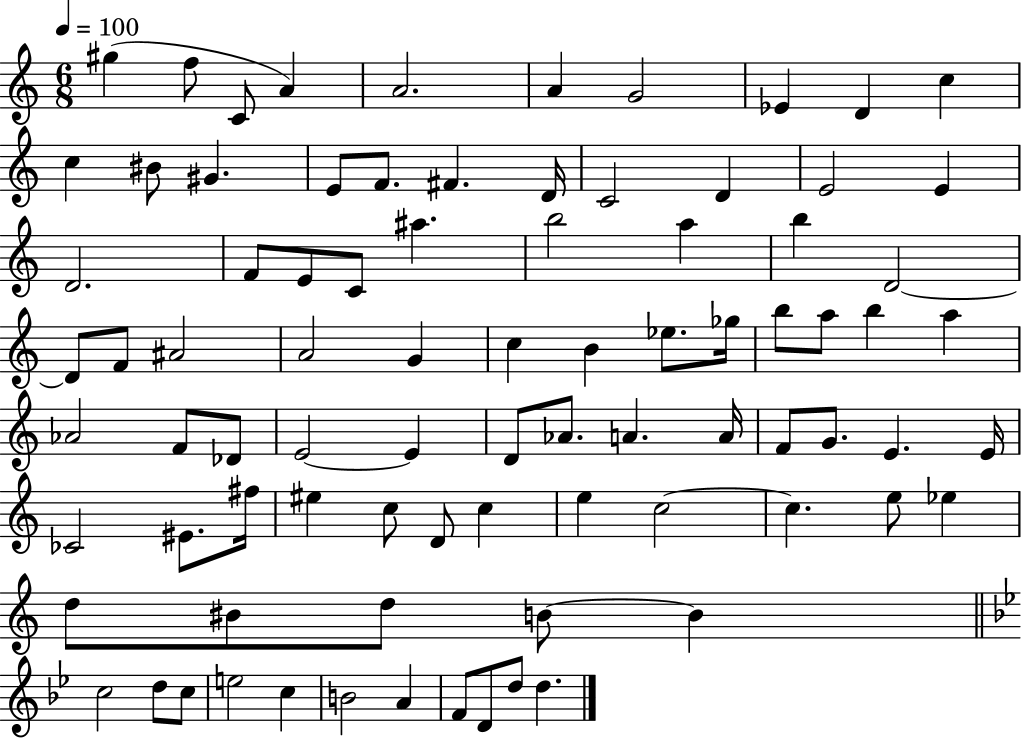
{
  \clef treble
  \numericTimeSignature
  \time 6/8
  \key c \major
  \tempo 4 = 100
  gis''4( f''8 c'8 a'4) | a'2. | a'4 g'2 | ees'4 d'4 c''4 | \break c''4 bis'8 gis'4. | e'8 f'8. fis'4. d'16 | c'2 d'4 | e'2 e'4 | \break d'2. | f'8 e'8 c'8 ais''4. | b''2 a''4 | b''4 d'2~ | \break d'8 f'8 ais'2 | a'2 g'4 | c''4 b'4 ees''8. ges''16 | b''8 a''8 b''4 a''4 | \break aes'2 f'8 des'8 | e'2~ e'4 | d'8 aes'8. a'4. a'16 | f'8 g'8. e'4. e'16 | \break ces'2 eis'8. fis''16 | eis''4 c''8 d'8 c''4 | e''4 c''2~ | c''4. e''8 ees''4 | \break d''8 bis'8 d''8 b'8~ b'4 | \bar "||" \break \key bes \major c''2 d''8 c''8 | e''2 c''4 | b'2 a'4 | f'8 d'8 d''8 d''4. | \break \bar "|."
}